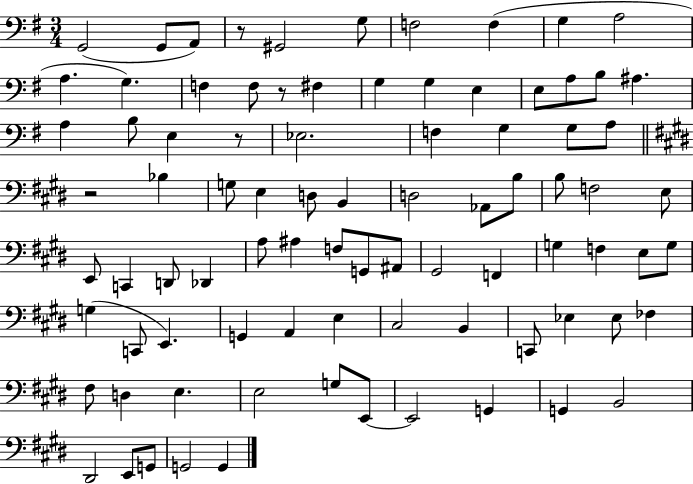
G2/h G2/e A2/e R/e G#2/h G3/e F3/h F3/q G3/q A3/h A3/q. G3/q. F3/q F3/e R/e F#3/q G3/q G3/q E3/q E3/e A3/e B3/e A#3/q. A3/q B3/e E3/q R/e Eb3/h. F3/q G3/q G3/e A3/e R/h Bb3/q G3/e E3/q D3/e B2/q D3/h Ab2/e B3/e B3/e F3/h E3/e E2/e C2/q D2/e Db2/q A3/e A#3/q F3/e G2/e A#2/e G#2/h F2/q G3/q F3/q E3/e G3/e G3/q C2/e E2/q. G2/q A2/q E3/q C#3/h B2/q C2/e Eb3/q Eb3/e Fb3/q F#3/e D3/q E3/q. E3/h G3/e E2/e E2/h G2/q G2/q B2/h D#2/h E2/e G2/e G2/h G2/q